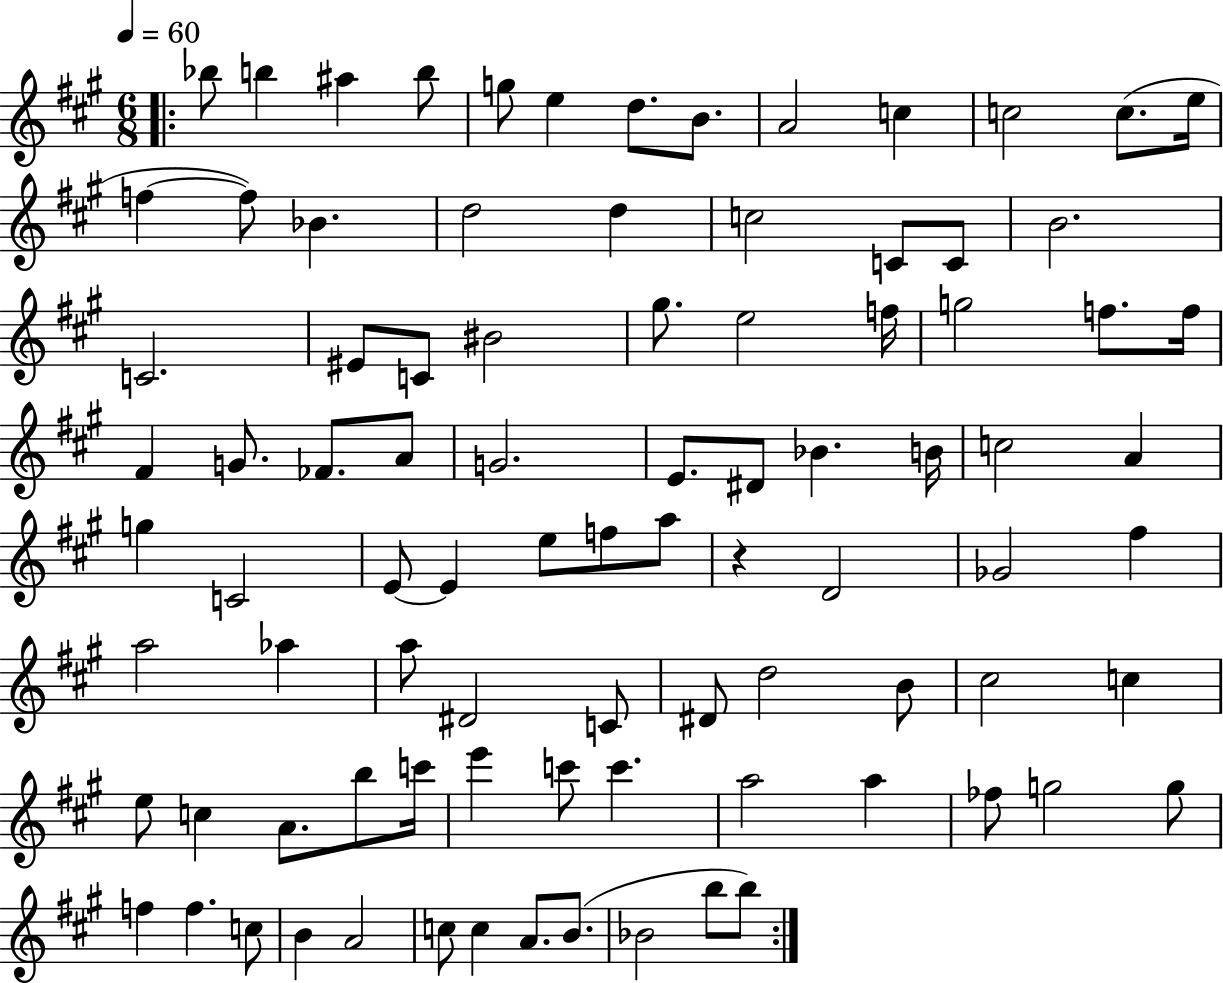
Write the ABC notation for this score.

X:1
T:
M:6/8
L:1/8
Q:1/4=60
K:A
|: _b =b2 ^a2 =b | =g e2 d3/2 B3/2 | A4 =c2 | =c4 (=c3/2 e/2 |
=f2- =f) _B3 | d4 d2 | =c4 =C =C | B6 |
=C6 | ^E =C ^B4 | g3/2 e4 =f/2 | =g4 =f3/2 =f/2 |
F2 =G3/2 _F3/2 A | =G6 | E3/2 ^D _B3 =B/2 | =c4 A2 |
=g2 =C4 | E- E2 e =f a | z2 D4 | _G4 f2 |
a4 _a2 | a ^D4 =C | ^D =d4 B | c4 =c2 |
e =c2 A3/2 b =c'/2 | e'2 =c' =c'3 | a4 a2 | _f =g4 =g |
=f2 =f3 =c | B2 A4 | =c =c2 A3/2 (B3/2 | _B4 =b =b) :|